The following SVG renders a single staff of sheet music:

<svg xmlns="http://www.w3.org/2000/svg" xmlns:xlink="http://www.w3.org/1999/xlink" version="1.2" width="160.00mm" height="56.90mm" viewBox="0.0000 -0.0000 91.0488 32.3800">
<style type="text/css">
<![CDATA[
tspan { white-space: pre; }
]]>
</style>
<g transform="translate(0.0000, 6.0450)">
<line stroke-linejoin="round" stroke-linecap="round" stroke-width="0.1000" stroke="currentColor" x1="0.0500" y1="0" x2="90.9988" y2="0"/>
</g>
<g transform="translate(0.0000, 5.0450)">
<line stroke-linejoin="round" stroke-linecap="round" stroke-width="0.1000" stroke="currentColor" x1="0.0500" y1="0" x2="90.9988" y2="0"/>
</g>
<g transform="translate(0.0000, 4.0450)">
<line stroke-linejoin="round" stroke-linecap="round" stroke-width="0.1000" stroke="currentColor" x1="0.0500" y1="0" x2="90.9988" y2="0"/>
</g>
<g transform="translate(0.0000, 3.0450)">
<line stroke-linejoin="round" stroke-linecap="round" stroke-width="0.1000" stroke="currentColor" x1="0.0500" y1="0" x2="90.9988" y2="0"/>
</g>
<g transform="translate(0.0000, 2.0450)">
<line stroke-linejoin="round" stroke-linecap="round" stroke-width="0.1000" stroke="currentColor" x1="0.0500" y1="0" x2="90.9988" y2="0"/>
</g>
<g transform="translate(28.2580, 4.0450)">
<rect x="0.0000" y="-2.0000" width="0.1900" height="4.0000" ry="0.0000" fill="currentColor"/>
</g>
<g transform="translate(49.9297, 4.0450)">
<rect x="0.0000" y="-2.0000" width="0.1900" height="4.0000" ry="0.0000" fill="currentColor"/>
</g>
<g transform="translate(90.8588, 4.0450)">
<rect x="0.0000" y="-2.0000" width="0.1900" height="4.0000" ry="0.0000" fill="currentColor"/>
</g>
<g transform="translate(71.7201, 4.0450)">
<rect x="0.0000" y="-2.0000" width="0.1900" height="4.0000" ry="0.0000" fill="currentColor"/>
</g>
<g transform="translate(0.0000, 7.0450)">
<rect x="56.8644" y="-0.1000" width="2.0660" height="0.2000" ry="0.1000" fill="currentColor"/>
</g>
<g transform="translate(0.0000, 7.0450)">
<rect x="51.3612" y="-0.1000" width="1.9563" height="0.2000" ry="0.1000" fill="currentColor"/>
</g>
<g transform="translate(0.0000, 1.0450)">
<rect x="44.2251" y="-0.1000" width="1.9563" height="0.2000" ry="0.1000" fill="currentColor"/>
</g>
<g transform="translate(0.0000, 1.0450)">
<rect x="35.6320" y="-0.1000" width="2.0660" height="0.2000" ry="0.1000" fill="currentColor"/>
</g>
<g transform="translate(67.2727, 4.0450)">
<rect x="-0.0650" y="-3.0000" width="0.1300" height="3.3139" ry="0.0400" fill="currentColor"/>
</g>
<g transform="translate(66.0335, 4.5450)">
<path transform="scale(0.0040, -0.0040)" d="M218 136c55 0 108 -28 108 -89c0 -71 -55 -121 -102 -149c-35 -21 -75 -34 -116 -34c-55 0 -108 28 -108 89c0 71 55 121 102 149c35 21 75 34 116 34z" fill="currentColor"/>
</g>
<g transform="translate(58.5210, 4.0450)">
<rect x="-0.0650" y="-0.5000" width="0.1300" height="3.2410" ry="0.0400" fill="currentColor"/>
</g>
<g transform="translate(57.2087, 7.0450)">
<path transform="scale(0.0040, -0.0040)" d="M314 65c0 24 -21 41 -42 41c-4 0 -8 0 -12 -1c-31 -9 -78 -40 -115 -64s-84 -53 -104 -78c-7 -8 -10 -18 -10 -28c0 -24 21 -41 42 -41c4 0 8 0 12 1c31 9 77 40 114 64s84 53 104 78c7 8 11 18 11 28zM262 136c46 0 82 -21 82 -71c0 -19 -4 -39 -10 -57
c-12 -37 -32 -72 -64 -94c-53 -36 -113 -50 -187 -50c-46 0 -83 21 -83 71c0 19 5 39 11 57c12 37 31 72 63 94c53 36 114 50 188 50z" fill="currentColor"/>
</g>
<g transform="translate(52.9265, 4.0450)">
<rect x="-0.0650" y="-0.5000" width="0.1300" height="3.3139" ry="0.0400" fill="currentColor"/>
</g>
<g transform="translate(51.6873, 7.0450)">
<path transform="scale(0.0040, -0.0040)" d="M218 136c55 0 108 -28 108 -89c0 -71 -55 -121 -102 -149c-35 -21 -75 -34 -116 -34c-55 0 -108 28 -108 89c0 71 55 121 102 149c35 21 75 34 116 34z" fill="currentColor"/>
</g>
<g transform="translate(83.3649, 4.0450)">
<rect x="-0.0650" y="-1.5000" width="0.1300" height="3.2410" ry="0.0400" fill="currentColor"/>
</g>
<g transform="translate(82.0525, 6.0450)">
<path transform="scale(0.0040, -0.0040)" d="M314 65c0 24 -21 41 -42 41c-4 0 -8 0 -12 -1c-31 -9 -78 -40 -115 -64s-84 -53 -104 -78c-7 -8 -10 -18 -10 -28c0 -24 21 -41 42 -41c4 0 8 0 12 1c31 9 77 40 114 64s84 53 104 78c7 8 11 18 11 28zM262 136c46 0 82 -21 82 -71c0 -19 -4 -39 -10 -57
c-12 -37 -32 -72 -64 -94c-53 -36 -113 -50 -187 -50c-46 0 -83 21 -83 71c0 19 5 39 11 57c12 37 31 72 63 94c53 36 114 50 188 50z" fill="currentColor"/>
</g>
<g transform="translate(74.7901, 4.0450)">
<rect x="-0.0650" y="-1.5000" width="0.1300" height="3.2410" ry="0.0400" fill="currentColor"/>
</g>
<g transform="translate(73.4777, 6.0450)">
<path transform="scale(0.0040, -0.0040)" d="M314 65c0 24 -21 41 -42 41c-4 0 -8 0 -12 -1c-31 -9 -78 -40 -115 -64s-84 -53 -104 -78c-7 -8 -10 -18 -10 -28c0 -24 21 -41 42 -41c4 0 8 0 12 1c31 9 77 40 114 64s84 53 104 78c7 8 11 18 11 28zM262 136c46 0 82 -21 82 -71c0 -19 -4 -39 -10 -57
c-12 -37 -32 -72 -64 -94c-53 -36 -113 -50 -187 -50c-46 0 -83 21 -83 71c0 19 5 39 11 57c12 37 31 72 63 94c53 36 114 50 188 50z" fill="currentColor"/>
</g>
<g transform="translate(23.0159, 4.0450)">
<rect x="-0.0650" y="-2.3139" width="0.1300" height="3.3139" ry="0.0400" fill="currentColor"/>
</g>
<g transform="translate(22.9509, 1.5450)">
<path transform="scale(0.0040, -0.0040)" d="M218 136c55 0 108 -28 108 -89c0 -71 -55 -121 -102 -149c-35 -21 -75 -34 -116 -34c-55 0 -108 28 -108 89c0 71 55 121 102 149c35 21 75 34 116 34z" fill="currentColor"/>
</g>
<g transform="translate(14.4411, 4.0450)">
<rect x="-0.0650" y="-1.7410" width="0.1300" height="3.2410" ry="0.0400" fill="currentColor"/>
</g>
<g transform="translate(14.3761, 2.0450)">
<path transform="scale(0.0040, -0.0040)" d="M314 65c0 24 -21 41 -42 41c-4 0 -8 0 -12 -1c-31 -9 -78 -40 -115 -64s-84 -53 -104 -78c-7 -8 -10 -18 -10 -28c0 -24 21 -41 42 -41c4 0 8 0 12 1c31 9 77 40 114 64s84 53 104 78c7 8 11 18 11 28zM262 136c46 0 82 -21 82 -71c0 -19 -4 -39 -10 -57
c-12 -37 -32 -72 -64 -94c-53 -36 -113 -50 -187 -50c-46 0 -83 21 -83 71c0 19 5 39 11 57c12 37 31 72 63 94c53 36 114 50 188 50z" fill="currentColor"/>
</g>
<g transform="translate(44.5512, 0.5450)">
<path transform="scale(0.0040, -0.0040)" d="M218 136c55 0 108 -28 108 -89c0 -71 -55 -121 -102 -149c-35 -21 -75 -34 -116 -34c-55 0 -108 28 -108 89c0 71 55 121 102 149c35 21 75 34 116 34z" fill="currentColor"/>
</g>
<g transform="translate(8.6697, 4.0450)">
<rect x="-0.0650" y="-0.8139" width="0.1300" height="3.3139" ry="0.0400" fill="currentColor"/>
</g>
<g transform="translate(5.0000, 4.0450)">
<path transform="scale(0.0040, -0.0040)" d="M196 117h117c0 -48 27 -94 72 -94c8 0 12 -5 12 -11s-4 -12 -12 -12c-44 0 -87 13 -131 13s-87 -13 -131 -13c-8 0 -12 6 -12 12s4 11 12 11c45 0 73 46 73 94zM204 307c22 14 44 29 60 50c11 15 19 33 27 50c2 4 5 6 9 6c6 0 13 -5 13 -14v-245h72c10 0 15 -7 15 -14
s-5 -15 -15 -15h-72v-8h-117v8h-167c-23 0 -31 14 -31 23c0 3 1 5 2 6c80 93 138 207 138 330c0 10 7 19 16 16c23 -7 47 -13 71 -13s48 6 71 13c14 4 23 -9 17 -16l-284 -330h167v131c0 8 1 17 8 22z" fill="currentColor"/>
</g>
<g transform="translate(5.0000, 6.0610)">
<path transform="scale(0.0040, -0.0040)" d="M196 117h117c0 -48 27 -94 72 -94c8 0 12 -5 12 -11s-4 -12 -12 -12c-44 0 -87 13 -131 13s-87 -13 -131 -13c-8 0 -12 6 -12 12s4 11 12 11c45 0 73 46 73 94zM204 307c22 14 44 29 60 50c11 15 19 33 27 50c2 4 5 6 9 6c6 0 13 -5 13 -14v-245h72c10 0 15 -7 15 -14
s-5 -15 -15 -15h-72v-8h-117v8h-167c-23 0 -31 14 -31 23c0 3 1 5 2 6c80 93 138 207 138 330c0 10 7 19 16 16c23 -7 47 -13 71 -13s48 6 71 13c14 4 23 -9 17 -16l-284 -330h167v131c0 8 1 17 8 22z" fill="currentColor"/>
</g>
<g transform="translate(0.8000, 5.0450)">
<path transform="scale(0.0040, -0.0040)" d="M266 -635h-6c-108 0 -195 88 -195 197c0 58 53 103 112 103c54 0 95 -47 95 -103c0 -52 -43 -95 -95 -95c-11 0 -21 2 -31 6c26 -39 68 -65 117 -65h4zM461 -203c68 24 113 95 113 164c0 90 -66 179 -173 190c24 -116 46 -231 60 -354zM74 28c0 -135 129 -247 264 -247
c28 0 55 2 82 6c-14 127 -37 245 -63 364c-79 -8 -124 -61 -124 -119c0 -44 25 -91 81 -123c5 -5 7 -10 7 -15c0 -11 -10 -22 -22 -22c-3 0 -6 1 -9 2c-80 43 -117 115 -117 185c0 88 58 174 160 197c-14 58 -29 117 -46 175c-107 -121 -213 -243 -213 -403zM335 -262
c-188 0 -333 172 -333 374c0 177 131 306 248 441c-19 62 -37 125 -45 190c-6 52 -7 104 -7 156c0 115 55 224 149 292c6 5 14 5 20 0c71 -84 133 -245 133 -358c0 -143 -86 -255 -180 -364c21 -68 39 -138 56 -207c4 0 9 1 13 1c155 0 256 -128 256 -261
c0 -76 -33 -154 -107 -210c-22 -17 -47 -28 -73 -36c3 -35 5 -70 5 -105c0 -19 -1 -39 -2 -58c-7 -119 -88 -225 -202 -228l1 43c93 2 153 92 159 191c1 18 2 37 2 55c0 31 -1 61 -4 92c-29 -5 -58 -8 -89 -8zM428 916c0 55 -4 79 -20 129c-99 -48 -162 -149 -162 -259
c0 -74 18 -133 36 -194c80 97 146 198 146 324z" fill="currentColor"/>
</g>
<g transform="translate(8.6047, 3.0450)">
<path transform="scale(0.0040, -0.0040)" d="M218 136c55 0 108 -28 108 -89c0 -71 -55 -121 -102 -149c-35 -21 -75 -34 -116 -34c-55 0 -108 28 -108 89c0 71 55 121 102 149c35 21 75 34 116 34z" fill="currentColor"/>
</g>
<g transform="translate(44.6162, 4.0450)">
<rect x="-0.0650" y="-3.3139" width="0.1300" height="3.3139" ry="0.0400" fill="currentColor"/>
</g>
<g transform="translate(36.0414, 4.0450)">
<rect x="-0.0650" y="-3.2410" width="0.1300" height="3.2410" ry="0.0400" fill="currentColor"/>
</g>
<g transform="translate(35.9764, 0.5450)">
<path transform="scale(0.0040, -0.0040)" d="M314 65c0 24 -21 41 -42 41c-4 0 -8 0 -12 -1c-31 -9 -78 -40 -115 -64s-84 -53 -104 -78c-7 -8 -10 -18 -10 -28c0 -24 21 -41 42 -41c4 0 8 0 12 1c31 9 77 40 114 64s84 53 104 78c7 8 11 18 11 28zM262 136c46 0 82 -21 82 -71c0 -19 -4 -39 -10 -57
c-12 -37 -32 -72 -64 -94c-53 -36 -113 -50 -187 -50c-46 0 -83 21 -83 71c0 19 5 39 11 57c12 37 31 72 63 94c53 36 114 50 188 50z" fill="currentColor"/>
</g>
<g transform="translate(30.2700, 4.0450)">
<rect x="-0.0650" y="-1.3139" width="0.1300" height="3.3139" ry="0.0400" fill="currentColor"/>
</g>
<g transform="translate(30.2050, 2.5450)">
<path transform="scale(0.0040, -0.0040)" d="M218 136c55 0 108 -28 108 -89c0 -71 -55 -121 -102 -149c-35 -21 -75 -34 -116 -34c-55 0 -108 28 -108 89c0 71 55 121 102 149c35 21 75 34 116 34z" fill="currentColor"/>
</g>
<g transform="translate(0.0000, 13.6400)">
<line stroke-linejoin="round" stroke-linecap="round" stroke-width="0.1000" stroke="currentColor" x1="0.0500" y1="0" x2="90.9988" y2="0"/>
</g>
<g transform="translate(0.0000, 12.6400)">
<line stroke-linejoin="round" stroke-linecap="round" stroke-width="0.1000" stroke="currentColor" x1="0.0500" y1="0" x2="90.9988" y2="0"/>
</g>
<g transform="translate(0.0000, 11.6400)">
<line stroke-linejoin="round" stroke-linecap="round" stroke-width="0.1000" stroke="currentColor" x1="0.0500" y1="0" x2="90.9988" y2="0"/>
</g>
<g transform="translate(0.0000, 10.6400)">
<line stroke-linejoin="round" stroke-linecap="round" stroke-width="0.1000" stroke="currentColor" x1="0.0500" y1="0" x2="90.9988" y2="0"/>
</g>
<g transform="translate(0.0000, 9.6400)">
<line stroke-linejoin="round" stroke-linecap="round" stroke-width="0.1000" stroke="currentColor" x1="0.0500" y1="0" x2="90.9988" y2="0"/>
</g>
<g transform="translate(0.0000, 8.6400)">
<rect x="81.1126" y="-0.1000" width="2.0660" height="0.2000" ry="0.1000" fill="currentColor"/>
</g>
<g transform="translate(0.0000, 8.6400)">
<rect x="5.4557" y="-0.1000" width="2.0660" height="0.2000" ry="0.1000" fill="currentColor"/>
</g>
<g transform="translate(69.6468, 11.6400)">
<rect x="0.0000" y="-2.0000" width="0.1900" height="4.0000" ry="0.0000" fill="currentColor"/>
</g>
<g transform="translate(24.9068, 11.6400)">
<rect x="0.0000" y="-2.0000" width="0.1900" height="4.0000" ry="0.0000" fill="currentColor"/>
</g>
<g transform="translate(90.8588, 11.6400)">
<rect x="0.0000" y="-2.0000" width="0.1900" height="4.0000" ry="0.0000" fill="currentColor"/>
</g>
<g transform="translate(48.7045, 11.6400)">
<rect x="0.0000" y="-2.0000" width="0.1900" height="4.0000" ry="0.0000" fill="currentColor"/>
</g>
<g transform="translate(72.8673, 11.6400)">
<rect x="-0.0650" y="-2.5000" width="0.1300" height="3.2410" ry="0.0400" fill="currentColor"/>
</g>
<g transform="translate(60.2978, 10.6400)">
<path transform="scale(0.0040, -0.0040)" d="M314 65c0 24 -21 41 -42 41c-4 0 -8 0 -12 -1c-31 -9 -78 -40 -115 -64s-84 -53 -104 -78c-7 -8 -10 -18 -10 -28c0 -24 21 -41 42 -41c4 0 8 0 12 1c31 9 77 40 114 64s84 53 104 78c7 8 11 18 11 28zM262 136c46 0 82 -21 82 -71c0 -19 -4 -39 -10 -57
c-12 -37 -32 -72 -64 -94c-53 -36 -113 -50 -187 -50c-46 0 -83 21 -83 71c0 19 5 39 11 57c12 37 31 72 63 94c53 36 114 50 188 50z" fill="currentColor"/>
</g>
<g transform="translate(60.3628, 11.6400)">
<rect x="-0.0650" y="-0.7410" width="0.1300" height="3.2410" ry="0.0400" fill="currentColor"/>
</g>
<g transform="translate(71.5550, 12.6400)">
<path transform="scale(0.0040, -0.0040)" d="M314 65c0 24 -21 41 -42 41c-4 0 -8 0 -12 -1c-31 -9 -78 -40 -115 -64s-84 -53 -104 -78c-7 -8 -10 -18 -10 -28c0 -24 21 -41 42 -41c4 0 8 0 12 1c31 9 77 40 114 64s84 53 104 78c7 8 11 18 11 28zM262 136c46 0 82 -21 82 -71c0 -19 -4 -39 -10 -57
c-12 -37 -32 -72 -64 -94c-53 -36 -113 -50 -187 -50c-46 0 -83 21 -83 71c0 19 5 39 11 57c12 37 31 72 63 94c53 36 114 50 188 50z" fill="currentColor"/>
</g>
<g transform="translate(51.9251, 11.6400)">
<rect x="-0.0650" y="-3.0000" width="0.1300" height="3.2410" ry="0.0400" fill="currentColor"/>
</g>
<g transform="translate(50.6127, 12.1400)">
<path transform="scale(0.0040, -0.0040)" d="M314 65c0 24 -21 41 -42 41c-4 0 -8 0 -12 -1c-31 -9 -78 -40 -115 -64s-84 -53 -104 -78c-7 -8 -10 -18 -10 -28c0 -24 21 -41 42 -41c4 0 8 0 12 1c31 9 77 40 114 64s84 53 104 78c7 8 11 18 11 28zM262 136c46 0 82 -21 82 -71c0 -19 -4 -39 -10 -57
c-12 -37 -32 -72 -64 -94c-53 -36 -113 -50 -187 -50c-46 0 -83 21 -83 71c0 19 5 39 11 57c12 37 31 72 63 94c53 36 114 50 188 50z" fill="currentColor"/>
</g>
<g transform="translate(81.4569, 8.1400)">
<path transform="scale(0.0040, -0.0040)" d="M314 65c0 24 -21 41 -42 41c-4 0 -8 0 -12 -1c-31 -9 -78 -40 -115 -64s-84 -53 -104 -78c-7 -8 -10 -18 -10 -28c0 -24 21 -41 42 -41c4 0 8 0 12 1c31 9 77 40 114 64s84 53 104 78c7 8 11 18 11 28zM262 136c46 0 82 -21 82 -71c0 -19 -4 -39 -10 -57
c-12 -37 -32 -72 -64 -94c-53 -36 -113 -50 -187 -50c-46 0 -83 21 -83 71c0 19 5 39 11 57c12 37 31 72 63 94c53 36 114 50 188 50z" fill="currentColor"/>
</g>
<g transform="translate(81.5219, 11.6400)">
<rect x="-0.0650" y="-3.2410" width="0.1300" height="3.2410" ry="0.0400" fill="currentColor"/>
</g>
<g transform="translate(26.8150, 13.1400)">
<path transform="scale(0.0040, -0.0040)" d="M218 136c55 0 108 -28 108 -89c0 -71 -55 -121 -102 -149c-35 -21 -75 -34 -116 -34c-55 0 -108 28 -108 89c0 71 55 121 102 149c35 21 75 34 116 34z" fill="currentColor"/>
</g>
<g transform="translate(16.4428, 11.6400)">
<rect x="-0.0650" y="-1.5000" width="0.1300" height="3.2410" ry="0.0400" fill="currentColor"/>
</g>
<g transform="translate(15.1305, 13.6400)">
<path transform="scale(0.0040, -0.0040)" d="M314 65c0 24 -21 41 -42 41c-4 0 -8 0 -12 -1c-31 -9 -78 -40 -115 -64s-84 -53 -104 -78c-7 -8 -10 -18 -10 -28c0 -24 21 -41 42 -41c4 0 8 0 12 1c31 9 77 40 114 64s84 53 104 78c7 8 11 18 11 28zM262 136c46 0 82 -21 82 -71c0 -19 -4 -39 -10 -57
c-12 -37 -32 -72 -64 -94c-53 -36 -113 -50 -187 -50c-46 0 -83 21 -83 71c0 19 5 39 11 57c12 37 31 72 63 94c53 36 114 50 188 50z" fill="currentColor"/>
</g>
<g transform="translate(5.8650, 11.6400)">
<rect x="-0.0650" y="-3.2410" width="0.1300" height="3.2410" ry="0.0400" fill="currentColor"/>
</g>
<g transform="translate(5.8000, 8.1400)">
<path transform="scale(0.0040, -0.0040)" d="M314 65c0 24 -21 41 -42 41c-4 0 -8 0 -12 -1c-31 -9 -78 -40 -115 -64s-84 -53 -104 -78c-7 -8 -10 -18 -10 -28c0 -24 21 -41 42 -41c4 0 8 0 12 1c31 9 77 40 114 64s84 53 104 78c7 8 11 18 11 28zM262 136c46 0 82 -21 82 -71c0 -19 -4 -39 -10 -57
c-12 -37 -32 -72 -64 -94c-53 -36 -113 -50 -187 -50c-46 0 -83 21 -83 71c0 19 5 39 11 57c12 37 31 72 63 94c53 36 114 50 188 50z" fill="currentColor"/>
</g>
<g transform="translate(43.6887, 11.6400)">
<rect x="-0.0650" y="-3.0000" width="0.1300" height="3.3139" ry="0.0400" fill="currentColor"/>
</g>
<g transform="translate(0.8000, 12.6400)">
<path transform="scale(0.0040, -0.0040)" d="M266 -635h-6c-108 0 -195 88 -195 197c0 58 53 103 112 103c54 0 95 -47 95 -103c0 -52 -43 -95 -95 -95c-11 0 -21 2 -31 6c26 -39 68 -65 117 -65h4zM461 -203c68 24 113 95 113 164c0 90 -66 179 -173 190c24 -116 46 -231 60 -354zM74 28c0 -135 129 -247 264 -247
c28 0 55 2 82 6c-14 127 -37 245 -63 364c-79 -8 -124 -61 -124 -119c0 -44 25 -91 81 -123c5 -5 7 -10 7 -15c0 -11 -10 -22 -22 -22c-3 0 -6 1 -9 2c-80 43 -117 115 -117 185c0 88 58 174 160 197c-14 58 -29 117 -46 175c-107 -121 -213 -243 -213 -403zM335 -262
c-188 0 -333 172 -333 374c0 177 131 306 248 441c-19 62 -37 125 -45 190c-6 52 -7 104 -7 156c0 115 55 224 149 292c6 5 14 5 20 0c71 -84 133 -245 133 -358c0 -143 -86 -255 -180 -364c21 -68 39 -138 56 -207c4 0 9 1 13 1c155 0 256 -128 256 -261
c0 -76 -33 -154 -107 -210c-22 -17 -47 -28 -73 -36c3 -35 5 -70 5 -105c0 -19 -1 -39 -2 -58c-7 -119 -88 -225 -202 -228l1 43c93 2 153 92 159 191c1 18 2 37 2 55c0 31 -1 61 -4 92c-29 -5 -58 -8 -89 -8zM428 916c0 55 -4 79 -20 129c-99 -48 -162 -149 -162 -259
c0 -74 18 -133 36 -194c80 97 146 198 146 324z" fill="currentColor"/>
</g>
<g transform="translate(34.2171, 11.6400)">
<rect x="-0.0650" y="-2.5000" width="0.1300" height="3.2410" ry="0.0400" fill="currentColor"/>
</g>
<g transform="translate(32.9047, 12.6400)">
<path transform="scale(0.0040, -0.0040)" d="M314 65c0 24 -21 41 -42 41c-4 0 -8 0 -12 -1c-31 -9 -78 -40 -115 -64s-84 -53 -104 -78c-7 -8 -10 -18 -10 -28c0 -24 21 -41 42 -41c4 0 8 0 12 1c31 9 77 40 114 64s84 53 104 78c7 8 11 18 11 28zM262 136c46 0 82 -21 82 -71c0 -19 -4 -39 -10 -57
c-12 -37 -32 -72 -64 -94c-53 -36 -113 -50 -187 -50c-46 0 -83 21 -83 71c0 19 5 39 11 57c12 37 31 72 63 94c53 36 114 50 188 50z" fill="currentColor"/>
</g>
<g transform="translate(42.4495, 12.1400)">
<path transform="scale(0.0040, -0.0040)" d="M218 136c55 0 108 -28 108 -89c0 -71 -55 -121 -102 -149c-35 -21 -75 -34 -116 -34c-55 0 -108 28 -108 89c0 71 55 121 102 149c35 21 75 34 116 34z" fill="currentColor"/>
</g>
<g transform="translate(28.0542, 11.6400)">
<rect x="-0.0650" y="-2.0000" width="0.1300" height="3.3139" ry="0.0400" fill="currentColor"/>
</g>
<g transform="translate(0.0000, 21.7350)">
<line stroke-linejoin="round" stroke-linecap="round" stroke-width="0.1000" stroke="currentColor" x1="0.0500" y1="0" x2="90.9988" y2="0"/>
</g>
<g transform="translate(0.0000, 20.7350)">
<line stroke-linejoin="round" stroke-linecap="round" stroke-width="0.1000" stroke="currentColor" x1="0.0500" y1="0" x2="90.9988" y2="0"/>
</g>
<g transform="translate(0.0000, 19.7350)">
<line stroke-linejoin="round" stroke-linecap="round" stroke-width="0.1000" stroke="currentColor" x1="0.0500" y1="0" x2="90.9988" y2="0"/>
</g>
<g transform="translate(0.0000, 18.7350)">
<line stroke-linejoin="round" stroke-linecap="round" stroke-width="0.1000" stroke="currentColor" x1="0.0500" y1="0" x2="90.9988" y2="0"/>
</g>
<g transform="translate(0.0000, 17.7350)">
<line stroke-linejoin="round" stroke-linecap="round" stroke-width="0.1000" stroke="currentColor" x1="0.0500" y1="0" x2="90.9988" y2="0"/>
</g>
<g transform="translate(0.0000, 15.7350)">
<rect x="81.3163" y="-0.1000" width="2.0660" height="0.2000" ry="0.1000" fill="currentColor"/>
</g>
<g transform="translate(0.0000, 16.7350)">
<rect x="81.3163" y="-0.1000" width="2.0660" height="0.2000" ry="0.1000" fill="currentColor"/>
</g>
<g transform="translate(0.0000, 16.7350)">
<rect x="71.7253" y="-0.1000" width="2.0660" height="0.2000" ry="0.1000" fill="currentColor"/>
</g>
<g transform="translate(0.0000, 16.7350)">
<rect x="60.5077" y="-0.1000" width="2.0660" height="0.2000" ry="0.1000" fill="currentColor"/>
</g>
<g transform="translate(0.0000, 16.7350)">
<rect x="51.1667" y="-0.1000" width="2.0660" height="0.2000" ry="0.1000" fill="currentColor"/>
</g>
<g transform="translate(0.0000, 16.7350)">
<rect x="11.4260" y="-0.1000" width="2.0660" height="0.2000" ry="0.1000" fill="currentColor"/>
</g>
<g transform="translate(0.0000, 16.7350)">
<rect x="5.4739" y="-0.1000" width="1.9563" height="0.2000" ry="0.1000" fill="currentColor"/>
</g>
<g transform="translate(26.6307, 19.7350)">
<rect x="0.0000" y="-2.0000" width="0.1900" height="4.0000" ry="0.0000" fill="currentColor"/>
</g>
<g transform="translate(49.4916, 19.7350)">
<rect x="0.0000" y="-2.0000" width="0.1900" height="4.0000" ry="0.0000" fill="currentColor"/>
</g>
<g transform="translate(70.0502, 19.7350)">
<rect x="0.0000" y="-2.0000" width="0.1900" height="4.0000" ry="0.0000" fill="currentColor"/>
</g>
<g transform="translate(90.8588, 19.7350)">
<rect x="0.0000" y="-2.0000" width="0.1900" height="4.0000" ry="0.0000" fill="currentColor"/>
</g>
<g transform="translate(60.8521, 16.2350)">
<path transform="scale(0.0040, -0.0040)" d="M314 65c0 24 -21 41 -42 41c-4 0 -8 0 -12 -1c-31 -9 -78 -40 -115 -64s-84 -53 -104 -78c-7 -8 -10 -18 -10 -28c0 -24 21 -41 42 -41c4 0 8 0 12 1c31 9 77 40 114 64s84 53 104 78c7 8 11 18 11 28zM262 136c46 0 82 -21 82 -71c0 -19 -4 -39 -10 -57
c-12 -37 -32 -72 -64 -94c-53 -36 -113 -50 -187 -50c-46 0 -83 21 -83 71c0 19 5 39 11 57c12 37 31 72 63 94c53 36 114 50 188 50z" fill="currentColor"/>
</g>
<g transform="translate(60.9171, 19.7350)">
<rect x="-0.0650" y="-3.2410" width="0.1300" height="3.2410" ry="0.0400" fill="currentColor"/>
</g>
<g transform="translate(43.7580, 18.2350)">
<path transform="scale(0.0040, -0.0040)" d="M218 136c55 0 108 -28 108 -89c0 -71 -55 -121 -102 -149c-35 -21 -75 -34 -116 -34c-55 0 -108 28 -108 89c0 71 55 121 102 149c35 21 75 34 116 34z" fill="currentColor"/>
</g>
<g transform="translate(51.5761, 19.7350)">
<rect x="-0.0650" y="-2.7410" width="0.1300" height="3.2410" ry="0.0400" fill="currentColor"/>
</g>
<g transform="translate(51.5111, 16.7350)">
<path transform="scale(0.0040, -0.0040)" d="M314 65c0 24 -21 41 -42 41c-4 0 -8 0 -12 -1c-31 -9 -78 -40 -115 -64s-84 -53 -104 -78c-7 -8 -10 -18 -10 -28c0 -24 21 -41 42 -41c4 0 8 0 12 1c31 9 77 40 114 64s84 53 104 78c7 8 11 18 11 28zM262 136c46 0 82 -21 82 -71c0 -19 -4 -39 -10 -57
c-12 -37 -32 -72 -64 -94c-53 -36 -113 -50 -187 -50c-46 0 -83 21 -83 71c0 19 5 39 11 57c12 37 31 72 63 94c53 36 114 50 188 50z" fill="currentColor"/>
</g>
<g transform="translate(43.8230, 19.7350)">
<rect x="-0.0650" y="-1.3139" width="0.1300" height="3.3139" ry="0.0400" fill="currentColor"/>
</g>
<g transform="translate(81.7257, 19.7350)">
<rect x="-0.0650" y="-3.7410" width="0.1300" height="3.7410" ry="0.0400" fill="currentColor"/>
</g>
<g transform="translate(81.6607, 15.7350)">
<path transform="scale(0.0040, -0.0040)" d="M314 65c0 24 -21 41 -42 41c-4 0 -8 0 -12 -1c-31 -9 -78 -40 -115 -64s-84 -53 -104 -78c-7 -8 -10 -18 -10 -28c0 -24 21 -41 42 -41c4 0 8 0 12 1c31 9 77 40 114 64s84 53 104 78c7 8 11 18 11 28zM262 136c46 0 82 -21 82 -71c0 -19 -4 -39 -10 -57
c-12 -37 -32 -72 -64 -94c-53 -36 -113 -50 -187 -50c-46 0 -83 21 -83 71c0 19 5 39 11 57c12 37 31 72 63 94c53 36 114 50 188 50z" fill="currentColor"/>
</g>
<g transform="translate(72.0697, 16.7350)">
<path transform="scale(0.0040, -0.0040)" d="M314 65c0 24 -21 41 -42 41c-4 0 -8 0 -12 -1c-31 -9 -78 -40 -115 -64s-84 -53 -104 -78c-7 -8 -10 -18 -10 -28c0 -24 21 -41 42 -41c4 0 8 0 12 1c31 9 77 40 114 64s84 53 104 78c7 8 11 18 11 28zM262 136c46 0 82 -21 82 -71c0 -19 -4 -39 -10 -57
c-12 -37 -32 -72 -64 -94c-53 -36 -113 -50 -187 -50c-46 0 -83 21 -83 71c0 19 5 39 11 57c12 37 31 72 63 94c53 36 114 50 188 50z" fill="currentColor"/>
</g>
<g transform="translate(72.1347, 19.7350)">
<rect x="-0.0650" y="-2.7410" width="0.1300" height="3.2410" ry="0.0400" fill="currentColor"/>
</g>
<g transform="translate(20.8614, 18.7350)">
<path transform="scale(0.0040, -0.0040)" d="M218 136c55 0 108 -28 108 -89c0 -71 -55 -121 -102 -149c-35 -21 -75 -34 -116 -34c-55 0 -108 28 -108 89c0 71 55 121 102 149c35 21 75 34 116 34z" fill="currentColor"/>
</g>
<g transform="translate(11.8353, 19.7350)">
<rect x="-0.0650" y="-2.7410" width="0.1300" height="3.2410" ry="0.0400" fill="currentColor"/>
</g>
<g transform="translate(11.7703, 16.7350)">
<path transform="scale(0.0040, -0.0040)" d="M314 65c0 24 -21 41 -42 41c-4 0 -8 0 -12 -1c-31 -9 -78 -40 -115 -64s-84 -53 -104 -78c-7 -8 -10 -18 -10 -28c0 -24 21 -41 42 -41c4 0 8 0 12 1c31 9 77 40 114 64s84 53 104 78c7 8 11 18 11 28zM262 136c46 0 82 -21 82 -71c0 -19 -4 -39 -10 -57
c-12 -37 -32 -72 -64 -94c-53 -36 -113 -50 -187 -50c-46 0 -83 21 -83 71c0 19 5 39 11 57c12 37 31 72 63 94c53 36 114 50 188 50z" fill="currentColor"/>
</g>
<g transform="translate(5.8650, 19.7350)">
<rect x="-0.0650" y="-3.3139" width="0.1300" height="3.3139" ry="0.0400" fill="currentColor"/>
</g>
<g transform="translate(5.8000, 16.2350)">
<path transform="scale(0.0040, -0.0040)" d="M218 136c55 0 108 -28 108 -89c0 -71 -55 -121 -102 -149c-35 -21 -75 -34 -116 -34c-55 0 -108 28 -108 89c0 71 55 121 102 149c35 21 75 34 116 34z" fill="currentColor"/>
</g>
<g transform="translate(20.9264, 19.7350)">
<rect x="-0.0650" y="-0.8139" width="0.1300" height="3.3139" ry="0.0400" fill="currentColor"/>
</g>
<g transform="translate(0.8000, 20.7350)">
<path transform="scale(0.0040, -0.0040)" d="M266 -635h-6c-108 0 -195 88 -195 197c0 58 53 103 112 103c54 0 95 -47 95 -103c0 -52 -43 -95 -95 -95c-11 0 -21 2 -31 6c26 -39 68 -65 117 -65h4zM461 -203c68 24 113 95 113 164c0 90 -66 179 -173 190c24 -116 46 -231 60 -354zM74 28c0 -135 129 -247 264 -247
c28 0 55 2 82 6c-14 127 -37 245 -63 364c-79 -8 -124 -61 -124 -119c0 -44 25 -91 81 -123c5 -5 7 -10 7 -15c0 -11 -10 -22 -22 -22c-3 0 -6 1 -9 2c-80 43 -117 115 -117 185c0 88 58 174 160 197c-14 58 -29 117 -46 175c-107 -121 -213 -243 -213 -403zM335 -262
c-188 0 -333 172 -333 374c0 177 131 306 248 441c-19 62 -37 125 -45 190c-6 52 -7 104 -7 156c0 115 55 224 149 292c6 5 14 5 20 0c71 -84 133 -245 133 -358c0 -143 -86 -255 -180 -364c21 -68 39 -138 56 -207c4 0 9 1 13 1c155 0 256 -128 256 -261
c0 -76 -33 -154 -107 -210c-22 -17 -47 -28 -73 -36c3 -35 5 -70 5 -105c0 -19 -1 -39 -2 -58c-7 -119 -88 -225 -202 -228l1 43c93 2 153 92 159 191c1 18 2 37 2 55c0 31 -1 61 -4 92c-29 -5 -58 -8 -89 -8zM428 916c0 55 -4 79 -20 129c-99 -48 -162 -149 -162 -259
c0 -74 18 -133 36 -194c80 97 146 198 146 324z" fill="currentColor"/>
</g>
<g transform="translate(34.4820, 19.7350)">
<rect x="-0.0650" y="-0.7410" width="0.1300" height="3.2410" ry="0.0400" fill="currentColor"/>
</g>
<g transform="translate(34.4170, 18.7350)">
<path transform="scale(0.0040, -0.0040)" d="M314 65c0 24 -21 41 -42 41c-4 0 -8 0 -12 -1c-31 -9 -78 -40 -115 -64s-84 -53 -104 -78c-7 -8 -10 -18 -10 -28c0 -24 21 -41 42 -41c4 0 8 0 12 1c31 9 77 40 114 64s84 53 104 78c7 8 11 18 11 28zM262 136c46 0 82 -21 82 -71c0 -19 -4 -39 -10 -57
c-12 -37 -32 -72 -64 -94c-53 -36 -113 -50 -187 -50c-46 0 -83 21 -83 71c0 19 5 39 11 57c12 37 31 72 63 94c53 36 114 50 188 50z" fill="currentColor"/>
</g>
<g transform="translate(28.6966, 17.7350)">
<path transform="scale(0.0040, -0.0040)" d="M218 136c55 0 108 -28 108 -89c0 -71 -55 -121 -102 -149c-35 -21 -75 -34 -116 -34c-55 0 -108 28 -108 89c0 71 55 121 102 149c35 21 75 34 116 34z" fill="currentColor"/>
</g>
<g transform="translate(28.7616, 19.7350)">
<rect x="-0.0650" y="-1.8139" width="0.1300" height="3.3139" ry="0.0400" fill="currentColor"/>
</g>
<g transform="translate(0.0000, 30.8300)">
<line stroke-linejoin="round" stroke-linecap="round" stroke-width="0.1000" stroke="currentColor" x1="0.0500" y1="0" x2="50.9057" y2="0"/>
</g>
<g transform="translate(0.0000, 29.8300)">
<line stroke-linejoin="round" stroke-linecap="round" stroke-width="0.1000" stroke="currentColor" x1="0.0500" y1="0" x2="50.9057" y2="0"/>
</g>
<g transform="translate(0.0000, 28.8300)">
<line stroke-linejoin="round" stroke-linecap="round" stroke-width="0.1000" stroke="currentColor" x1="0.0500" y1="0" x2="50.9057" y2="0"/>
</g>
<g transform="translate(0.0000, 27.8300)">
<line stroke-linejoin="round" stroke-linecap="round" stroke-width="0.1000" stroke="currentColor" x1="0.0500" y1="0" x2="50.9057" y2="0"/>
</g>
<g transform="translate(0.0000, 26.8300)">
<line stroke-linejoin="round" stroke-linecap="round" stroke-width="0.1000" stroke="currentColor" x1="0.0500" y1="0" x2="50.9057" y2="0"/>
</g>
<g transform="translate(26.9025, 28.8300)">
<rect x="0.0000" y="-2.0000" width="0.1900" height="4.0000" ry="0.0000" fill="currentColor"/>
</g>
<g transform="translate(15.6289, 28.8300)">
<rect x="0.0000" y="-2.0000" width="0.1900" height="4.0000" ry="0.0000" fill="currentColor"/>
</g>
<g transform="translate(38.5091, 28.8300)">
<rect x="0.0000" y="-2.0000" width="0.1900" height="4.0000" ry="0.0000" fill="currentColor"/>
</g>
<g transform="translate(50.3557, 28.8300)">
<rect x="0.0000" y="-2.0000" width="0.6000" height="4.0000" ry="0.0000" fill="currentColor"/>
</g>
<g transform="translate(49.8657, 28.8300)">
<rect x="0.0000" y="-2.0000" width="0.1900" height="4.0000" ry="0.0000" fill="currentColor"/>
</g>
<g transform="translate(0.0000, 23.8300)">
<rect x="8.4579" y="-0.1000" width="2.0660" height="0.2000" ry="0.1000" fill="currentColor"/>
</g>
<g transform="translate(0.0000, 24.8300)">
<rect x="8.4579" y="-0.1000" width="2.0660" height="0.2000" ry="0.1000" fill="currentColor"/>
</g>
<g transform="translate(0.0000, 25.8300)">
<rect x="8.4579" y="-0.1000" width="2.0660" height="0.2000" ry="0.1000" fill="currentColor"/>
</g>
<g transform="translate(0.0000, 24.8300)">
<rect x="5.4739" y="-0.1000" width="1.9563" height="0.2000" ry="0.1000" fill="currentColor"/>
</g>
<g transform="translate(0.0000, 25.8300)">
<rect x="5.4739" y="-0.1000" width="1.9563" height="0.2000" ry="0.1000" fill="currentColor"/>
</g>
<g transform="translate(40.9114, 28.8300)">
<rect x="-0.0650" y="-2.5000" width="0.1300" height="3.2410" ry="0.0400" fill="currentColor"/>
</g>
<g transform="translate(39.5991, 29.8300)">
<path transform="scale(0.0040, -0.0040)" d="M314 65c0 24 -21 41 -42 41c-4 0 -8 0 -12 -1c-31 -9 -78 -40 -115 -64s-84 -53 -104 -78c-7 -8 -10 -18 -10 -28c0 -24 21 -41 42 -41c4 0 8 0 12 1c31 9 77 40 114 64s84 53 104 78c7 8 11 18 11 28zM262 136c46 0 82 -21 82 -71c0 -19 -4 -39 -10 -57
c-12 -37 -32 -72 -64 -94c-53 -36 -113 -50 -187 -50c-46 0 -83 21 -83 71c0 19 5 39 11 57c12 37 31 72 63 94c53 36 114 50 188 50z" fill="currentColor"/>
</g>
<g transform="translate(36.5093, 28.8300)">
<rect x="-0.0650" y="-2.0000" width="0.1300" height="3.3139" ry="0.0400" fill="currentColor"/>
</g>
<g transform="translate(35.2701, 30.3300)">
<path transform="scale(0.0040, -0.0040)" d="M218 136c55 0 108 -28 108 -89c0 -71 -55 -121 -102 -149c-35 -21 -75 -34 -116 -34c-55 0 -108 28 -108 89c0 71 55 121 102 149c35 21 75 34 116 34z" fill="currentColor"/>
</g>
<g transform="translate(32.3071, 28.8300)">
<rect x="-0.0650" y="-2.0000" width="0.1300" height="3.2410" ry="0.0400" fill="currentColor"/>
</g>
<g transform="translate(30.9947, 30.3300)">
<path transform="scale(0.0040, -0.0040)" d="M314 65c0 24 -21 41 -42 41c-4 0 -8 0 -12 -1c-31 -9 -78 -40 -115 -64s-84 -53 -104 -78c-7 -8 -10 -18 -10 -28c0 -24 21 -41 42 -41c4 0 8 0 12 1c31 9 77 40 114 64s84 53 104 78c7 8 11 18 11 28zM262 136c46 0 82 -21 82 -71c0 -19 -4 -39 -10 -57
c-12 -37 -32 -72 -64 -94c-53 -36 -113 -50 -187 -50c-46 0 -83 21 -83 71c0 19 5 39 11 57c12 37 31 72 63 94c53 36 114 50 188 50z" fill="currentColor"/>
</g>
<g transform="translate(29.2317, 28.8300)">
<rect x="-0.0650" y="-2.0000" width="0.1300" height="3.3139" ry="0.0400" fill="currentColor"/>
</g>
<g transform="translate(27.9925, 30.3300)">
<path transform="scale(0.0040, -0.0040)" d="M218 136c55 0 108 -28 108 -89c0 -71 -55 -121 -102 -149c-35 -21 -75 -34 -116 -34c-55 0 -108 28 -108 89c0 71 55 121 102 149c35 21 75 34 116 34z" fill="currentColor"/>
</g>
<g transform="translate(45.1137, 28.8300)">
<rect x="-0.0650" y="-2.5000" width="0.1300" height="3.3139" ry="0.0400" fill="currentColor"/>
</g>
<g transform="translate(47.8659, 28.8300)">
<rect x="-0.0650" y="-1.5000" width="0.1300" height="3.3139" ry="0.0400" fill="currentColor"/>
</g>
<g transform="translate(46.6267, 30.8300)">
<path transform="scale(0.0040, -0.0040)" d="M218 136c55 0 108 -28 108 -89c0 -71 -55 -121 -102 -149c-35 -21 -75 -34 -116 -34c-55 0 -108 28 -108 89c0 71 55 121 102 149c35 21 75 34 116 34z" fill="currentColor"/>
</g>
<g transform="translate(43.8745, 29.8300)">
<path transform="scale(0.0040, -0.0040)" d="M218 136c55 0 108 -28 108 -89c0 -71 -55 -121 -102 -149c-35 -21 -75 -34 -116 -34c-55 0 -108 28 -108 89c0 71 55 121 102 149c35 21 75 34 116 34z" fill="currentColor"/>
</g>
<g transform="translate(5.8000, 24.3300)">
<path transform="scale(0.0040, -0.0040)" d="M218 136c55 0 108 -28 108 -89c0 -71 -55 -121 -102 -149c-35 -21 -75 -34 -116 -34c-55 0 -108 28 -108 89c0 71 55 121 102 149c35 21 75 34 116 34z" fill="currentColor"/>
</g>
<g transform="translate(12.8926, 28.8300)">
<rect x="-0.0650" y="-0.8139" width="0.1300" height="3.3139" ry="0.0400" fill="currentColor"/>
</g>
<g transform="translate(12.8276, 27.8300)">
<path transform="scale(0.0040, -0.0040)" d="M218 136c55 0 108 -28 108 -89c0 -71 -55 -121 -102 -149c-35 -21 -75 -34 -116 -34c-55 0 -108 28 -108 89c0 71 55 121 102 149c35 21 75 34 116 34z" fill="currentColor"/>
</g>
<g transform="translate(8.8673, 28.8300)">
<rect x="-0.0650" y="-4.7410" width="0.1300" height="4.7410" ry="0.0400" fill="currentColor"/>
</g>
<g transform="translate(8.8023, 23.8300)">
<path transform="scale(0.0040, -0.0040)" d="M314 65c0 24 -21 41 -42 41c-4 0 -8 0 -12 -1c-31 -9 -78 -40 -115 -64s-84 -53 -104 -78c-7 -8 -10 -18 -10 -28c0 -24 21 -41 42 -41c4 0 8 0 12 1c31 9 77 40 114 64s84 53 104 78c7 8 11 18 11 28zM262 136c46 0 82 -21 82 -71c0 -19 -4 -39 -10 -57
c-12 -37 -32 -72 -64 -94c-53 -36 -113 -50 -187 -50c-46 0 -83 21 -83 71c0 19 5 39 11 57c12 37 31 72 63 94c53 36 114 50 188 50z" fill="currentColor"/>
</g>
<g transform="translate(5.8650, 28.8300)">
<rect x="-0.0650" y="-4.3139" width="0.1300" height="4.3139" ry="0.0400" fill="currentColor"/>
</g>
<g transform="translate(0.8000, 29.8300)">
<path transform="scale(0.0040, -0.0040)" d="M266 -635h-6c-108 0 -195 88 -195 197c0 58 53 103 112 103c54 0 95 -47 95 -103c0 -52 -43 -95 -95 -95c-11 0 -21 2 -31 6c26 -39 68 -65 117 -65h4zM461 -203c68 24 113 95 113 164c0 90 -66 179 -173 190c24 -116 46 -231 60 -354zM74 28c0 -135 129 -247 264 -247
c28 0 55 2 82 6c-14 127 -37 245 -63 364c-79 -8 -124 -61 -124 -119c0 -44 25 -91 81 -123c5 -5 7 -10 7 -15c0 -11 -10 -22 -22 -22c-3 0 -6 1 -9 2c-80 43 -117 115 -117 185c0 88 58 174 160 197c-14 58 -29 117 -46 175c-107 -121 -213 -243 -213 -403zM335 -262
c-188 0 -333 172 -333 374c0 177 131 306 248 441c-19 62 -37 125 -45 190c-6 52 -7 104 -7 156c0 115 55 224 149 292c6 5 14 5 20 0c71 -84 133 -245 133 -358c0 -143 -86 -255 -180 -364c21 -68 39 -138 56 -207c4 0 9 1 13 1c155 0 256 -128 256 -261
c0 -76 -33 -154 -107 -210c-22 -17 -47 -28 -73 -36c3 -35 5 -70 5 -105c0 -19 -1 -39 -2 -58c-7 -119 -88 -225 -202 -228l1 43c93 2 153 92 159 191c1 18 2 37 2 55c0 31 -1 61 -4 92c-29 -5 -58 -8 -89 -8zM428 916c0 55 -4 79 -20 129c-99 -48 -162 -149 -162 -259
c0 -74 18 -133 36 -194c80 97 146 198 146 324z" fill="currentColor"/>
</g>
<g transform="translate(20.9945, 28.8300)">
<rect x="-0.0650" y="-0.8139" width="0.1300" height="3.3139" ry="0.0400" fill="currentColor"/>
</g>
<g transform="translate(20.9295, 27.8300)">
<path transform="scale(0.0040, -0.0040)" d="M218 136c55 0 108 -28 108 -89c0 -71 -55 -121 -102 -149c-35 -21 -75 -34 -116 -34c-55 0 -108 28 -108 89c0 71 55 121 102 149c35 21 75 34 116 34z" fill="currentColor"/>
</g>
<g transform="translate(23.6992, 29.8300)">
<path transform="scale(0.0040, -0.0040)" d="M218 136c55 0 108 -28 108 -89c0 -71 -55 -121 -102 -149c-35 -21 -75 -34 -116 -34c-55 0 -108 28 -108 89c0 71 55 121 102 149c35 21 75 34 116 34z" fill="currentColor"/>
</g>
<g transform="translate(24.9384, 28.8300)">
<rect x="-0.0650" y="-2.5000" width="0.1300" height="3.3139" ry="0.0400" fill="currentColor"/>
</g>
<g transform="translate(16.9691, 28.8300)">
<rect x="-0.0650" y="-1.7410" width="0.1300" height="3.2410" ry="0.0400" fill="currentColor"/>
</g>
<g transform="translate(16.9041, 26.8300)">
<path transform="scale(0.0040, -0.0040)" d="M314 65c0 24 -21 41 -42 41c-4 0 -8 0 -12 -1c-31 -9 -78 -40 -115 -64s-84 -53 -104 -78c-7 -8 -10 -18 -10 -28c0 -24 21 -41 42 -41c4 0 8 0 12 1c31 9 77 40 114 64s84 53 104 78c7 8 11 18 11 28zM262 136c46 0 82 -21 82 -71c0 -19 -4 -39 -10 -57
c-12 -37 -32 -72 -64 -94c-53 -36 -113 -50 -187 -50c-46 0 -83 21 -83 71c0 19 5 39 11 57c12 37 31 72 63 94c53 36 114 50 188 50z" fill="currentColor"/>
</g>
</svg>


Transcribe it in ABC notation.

X:1
T:
M:4/4
L:1/8
K:C
d2 f4 g2 | e2 b4 b2 | C2 C4 A2 | E4 E4 |
b4 E4 | F2 G4 A2 | A4 d4 | G4 b4 |
b2 a4 d2 | f2 d4 e2 | a4 b4 | a4 c'4 |
d'2 e'4 d2 | f4 d2 G2 | F2 F4 F2 | G4 G2 E2 |]